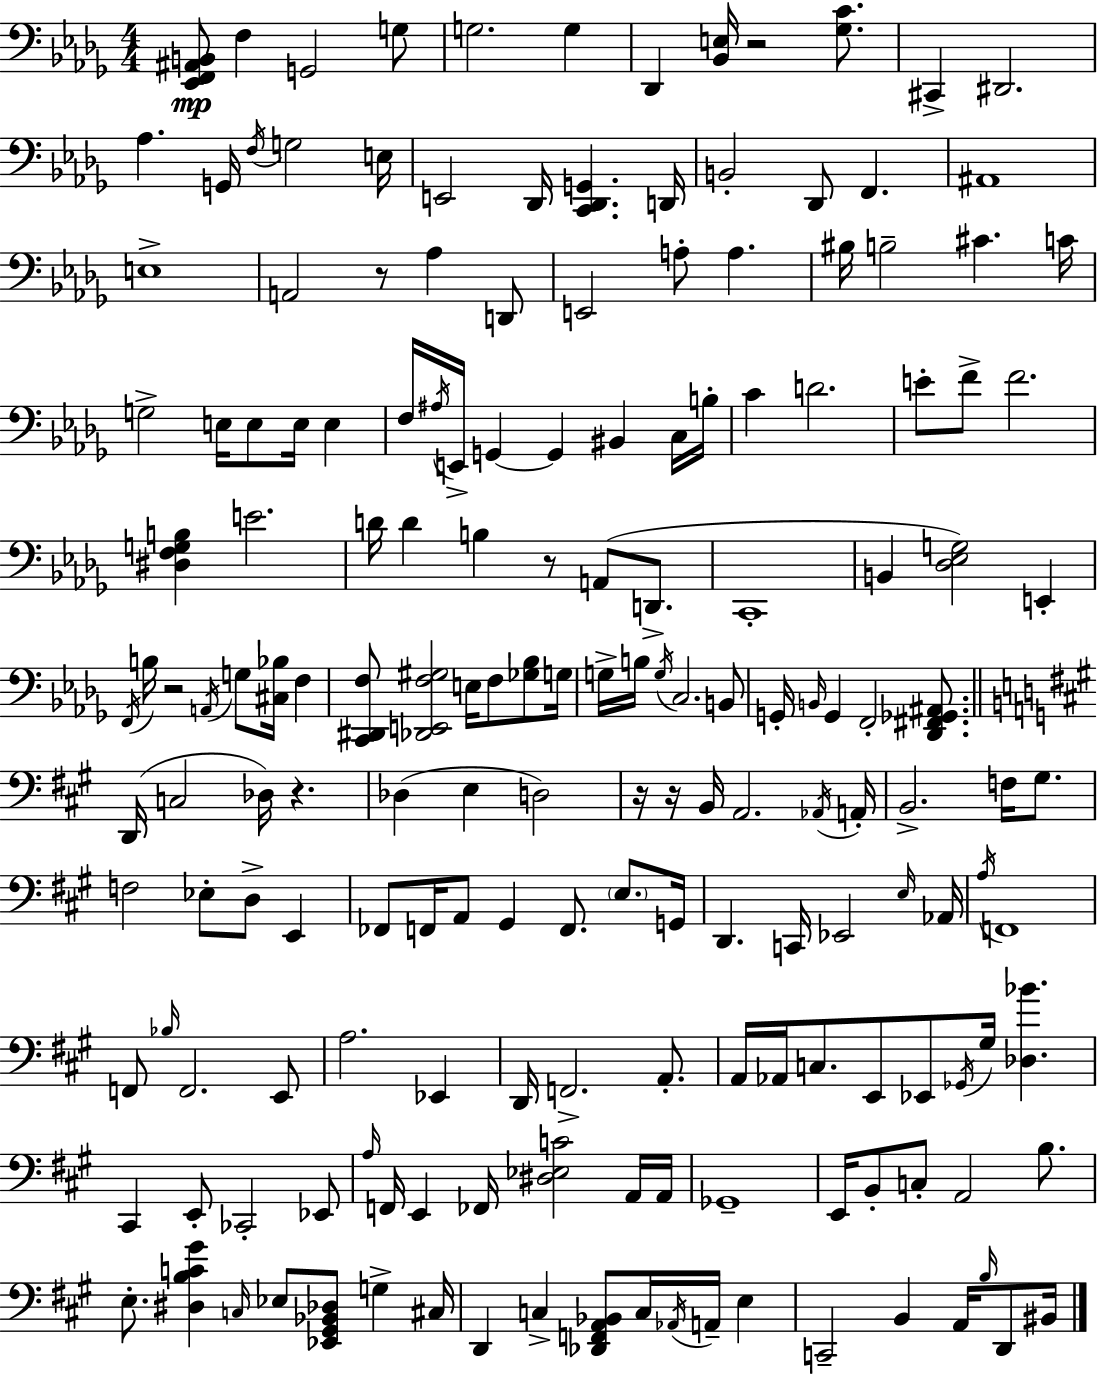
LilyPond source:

{
  \clef bass
  \numericTimeSignature
  \time 4/4
  \key bes \minor
  <ees, f, ais, b,>8\mp f4 g,2 g8 | g2. g4 | des,4 <bes, e>16 r2 <ges c'>8. | cis,4-> dis,2. | \break aes4. g,16 \acciaccatura { f16 } g2 e16 | e,2 des,16 <c, des, g,>4. d,16 | b,2-. des,8 f,4. | ais,1 | \break e1-> | a,2 r8 aes4 d,8 | e,2 a8-. a4. | bis16 b2-- cis'4. c'16 | \break g2-> e16 e8 e16 e4 | f16 \acciaccatura { ais16 } e,16-> g,4~ g,4 bis,4 c16 b16-. | c'4 d'2. | e'8-. f'8-> f'2. | \break <dis f g b>4 e'2. | d'16 d'4 b4 r8 a,8( d,8.-> | c,1-. | b,4 <des ees g>2) e,4-. | \break \acciaccatura { f,16 } b16 r2 \acciaccatura { a,16 } g8 <cis bes>16 f4 | <c, dis, f>8 <des, e, f gis>2 e16 f8 <ges bes>8 g16 | g16-> b16 \acciaccatura { g16 } c2. b,8 | g,16-. \grace { b,16 } g,4 f,2-. <des, fis, ges, ais,>8. | \break \bar "||" \break \key a \major d,16( c2 des16) r4. | des4( e4 d2) | r16 r16 b,16 a,2. \acciaccatura { aes,16 } a,16-. | b,2.-> f16 gis8. | \break f2 ees8-. d8-> e,4 | fes,8 f,16 a,8 gis,4 f,8. \parenthesize e8. g,16 | d,4. c,16 ees,2 \grace { e16 } aes,16 | \acciaccatura { a16 } f,1 | \break f,8 \grace { bes16 } f,2. e,8 | a2. ees,4 | d,16 f,2.-> a,8.-. | a,16 aes,16 c8. e,8 ees,8 \acciaccatura { ges,16 } gis16 <des bes'>4. | \break cis,4 e,8-. ces,2-. ees,8 | \grace { a16 } f,16 e,4 fes,16 <dis ees c'>2 a,16 a,16 | ges,1-- | e,16 b,8-. c8-. a,2 b8. | \break e8.-. <dis b c' gis'>4 \grace { c16 } ees8 <ees, gis, bes, des>8 g4-> cis16 | d,4 c4-> <des, f, a, bes,>8 c16 \acciaccatura { aes,16 } a,16-- e4 | c,2-- b,4 a,16 \grace { b16 } d,8 bis,16 | \bar "|."
}